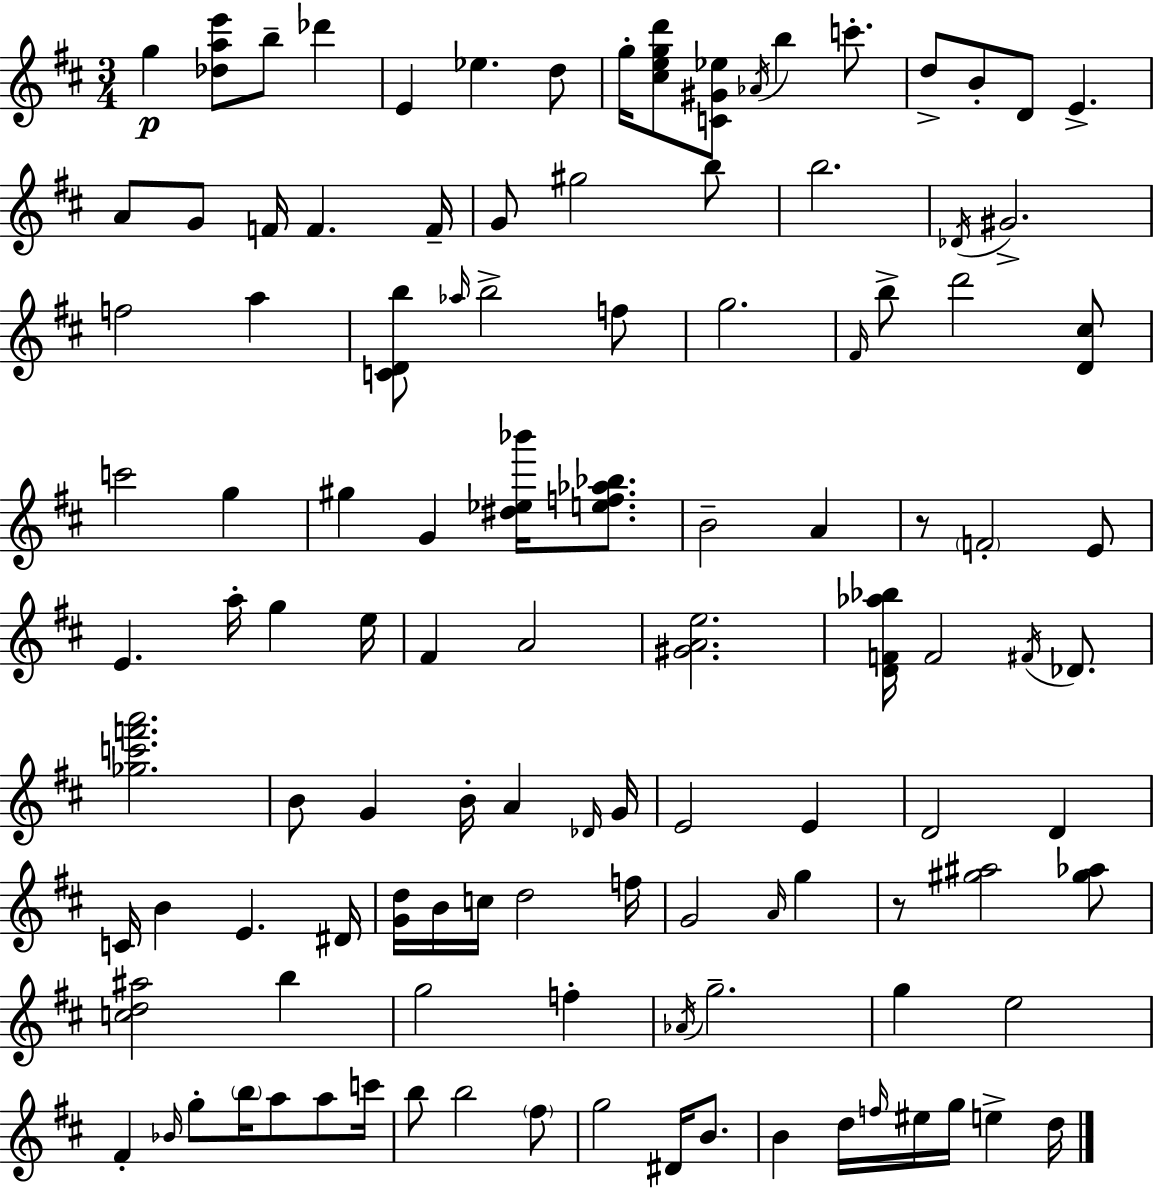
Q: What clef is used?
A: treble